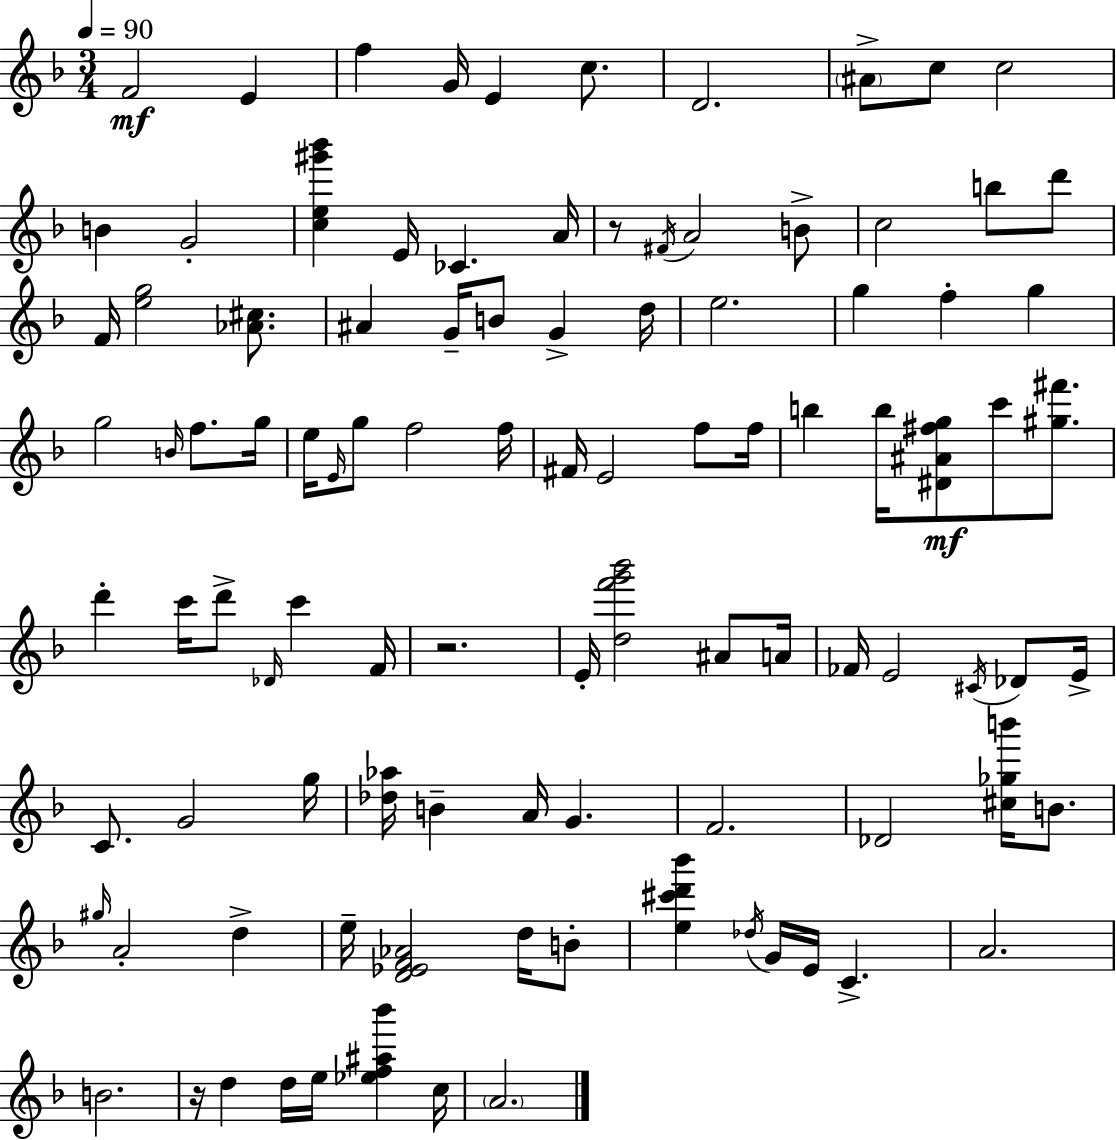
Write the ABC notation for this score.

X:1
T:
M:3/4
L:1/8
Q:1/4=90
K:F
!mf!F4 E2 | f2 G/2 E2 c3/2 | D6 | !accent!^A c c4 |
=B2 .G4 | [ce^g'b']2 E/2 _C3 A/2 | z {/^F/2} A4 !accent!=B | c4 =b d' |
F/2 [eg]4 [_A^c]3/2 | ^A2 !tenuto!G/2 =B !accent!G2 d/2 | e6 | g2 .f2 g2 |
g4 {=B/2} f3/2 g/2 | e/2 {E/2} g f4 f/2 | ^F/2 E4 =f =f/2 | =b2 =b/2 !mf![^D^A^fg] c' [^g^f']3/2 |
.d'2 c'/2 !accent!d' {_D/2} c'2 F/2 | z6 | .E/2 [df'g'b']4 ^A =A/2 | _F/2 E4 {/^C/2} _D !accent!E/2 |
C3/2 G4 g/2 | [_d_a]/2 !tenuto!=B2 =A/2 G3 | F6 | _D4 [^c_g=b']/2 =B3/2 |
{^g/2} .A4 !accent!d2 | !tenuto!e/2 [D_EF_A]4 d/2 .=B | [e^c'd'b']2 {/_d/2} G/2 E/2 !accent!=C3 | A6 |
=B6 | z/2 d2 d/2 e/2 [_ef^ab']2 c/2 | A6 |]